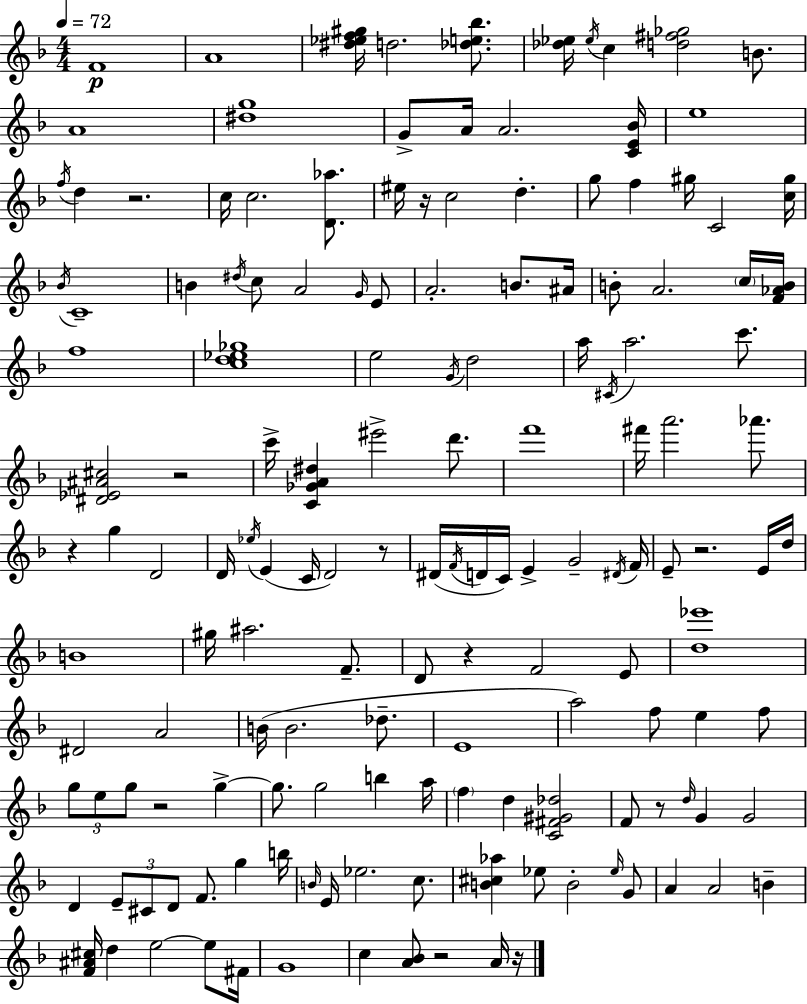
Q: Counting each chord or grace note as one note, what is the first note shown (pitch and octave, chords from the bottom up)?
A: F4